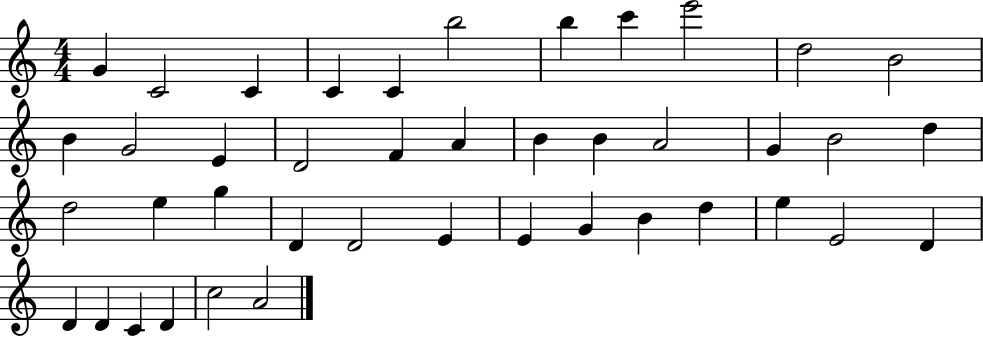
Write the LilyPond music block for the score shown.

{
  \clef treble
  \numericTimeSignature
  \time 4/4
  \key c \major
  g'4 c'2 c'4 | c'4 c'4 b''2 | b''4 c'''4 e'''2 | d''2 b'2 | \break b'4 g'2 e'4 | d'2 f'4 a'4 | b'4 b'4 a'2 | g'4 b'2 d''4 | \break d''2 e''4 g''4 | d'4 d'2 e'4 | e'4 g'4 b'4 d''4 | e''4 e'2 d'4 | \break d'4 d'4 c'4 d'4 | c''2 a'2 | \bar "|."
}